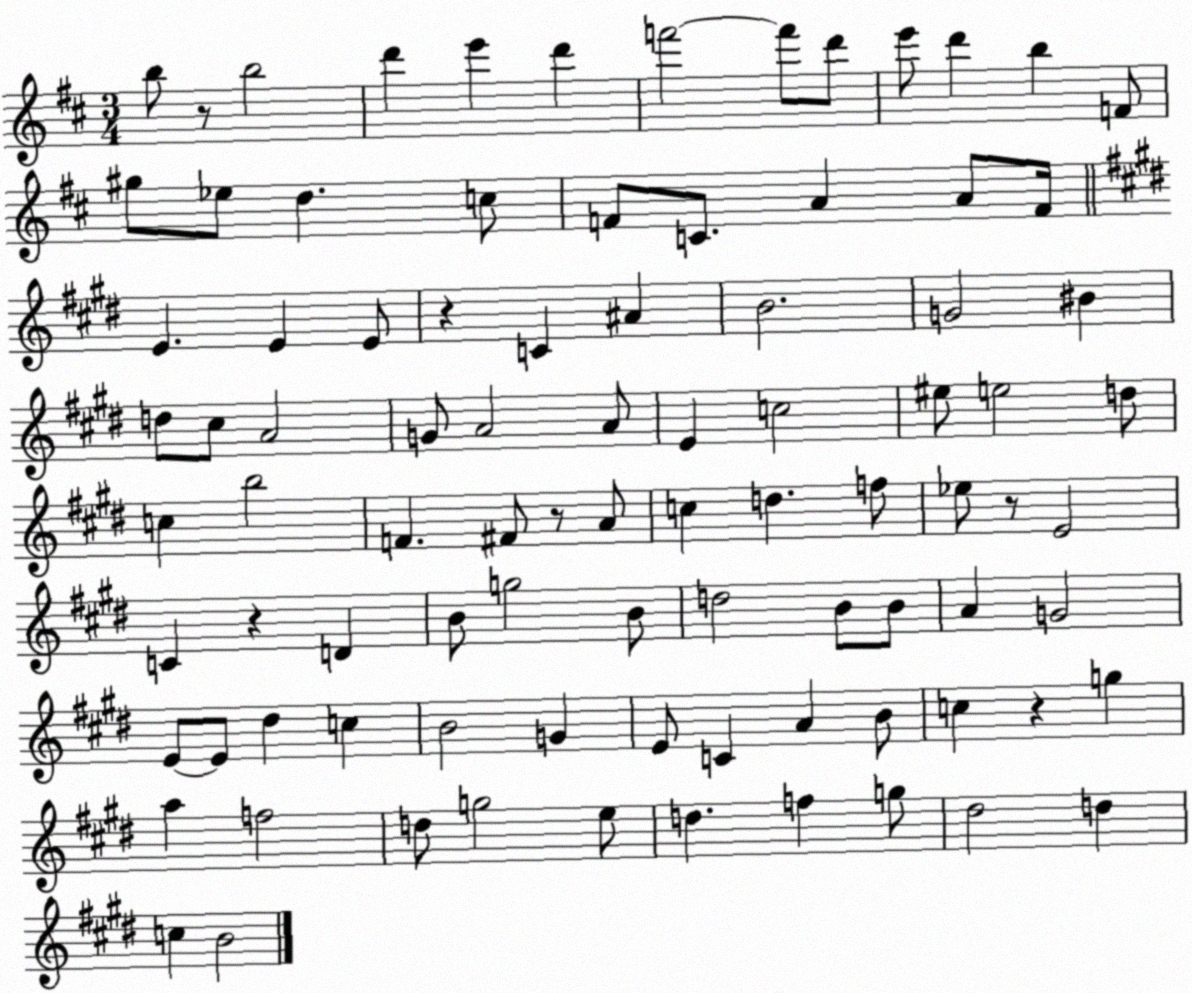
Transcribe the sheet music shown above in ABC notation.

X:1
T:
M:3/4
L:1/8
K:D
b z b4 | d'2 e'2 d'2 | =f'4- =f' d' | e' d'2 b2 =F |
^g _e d3 =c | =F =C3/2 A2 A =F/2 ||
K:E
E3 E2 E | z2 =C2 ^A2 | B6 | =G4 ^B2 |
=d c A4 | =G A4 A | E2 =c4 | ^e =e4 =d |
=c2 b4 | =F3 ^F z A | =c2 =d3 =f | _e z =E4 |
=C2 z2 =D2 | B =g4 B | =d4 B B | A2 =G4 |
E- E d2 =c2 | B4 =G2 | E =C2 A2 B | =c2 z2 =g2 |
a2 =f4 | =d =g4 e | =d3 =f2 =g | d4 =d2 |
=c2 B4 |]